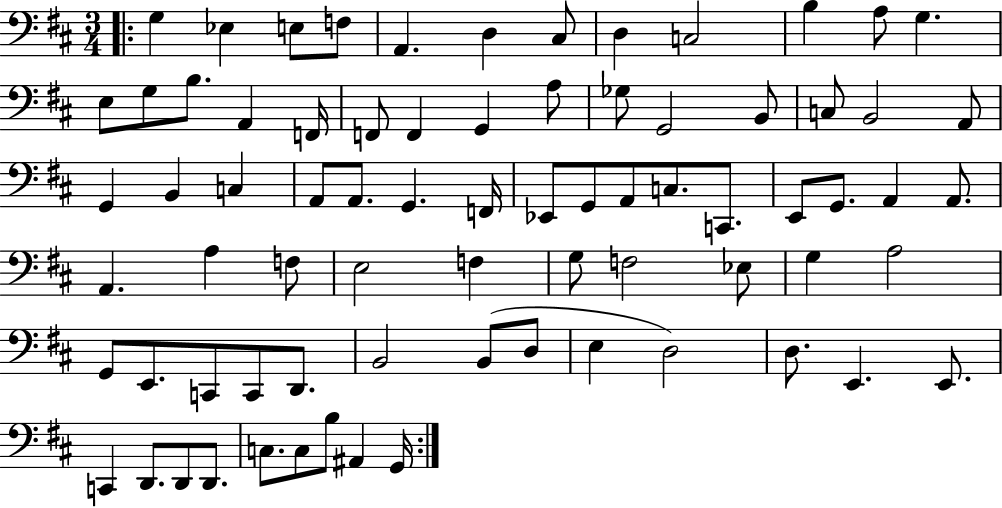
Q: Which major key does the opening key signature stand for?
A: D major